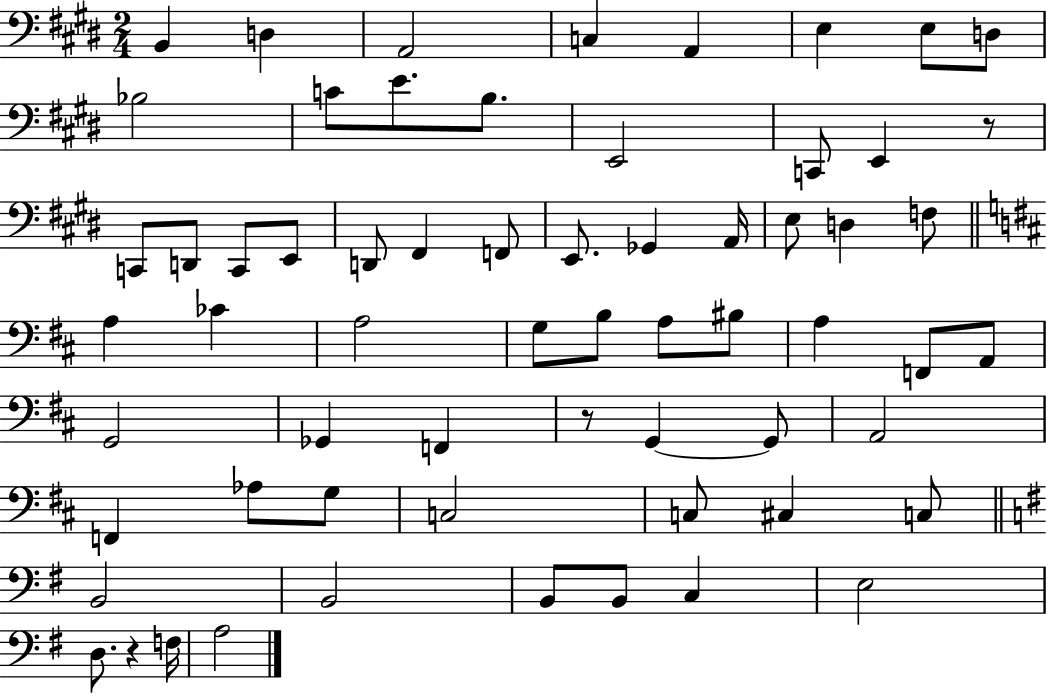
X:1
T:
M:2/4
L:1/8
K:E clef=bass
B,,2 =D,2 | A,,4 | =C,2 A,,2 | E,2 E, =D, |
_B,4 | =C E3/2 B,3/2 | E,,4 | =C,, E,,2 z |
=C,, =D,, =C,, E,, | =D,, F,,2 =F,, | E,,3/2 _G,,2 A,,/2 | E, =D,2 =F, ||
K:D clef=bass
A,2 _C2 | A,4 | G, B, A, ^B, | A,2 =F,, A,, |
G,,4 | _G,,2 =F,,2 | z G,,2- G,, | A,,4 |
=F,,2 _A, G, | =C,4 | =C, ^C,2 =C, ||
K:G clef=bass
B,,4 | B,,4 | B,, B,, C,2 | E,4 |
D,3/2 z2 =F,/2 | A,4 |]